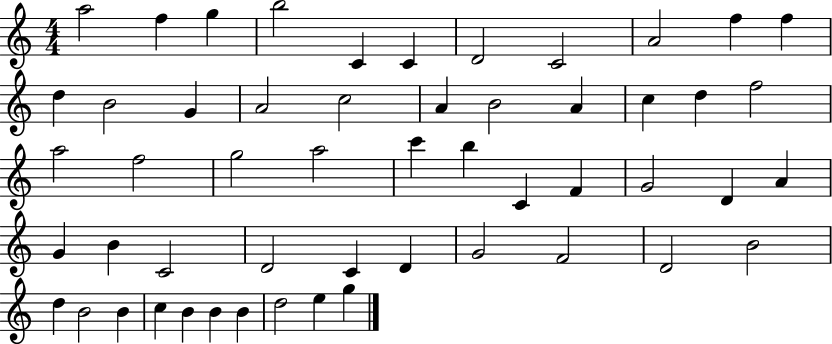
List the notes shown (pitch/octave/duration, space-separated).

A5/h F5/q G5/q B5/h C4/q C4/q D4/h C4/h A4/h F5/q F5/q D5/q B4/h G4/q A4/h C5/h A4/q B4/h A4/q C5/q D5/q F5/h A5/h F5/h G5/h A5/h C6/q B5/q C4/q F4/q G4/h D4/q A4/q G4/q B4/q C4/h D4/h C4/q D4/q G4/h F4/h D4/h B4/h D5/q B4/h B4/q C5/q B4/q B4/q B4/q D5/h E5/q G5/q